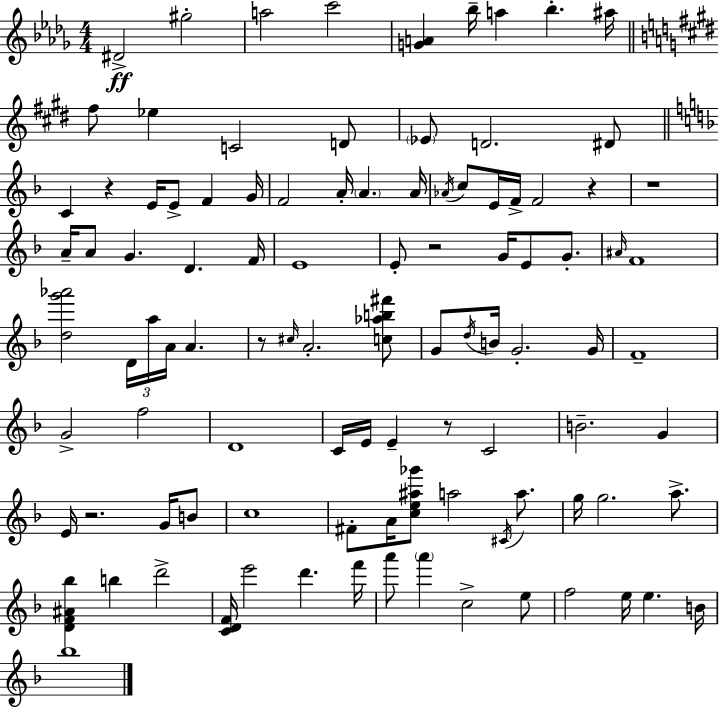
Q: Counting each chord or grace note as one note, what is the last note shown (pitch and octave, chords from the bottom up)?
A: Bb5